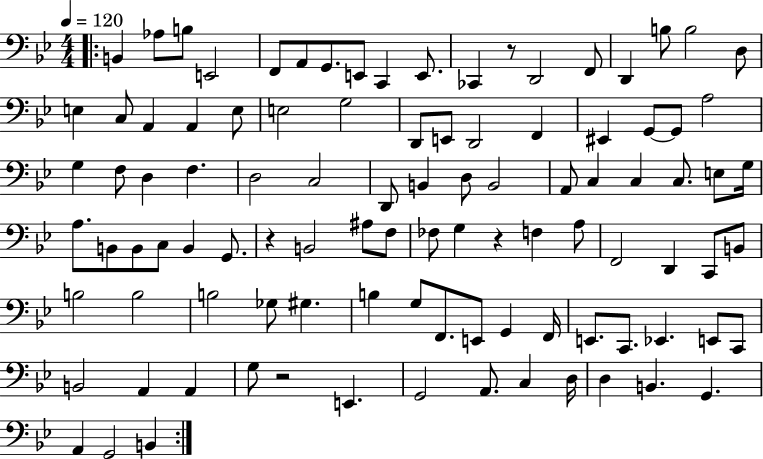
{
  \clef bass
  \numericTimeSignature
  \time 4/4
  \key bes \major
  \tempo 4 = 120
  \repeat volta 2 { \bar ".|:" b,4 aes8 b8 e,2 | f,8 a,8 g,8. e,8 c,4 e,8. | ces,4 r8 d,2 f,8 | d,4 b8 b2 d8 | \break e4 c8 a,4 a,4 e8 | e2 g2 | d,8 e,8 d,2 f,4 | eis,4 g,8~ g,8 a2 | \break g4 f8 d4 f4. | d2 c2 | d,8 b,4 d8 b,2 | a,8 c4 c4 c8. e8 g16 | \break a8. b,8 b,8 c8 b,4 g,8. | r4 b,2 ais8 f8 | fes8 g4 r4 f4 a8 | f,2 d,4 c,8 b,8 | \break b2 b2 | b2 ges8 gis4. | b4 g8 f,8. e,8 g,4 f,16 | e,8. c,8. ees,4. e,8 c,8 | \break b,2 a,4 a,4 | g8 r2 e,4. | g,2 a,8. c4 d16 | d4 b,4. g,4. | \break a,4 g,2 b,4 | }
}